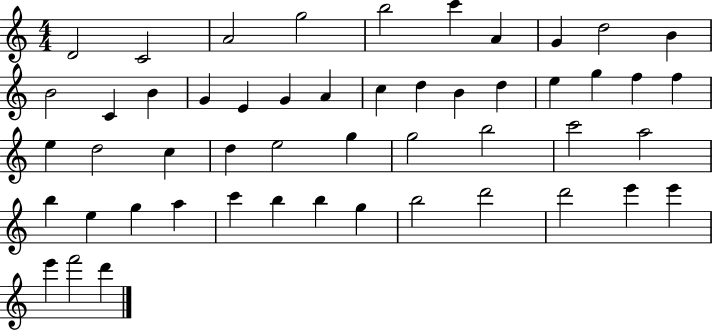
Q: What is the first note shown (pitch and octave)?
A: D4